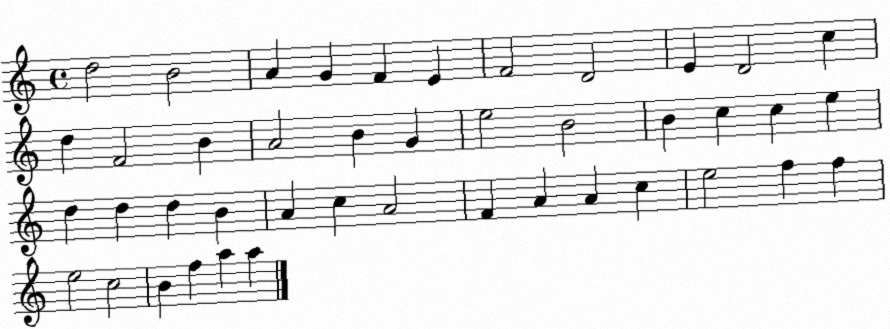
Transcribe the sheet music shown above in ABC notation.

X:1
T:
M:C
L:1/8
K:C
d4 B4 | A2 G2 F2 E2 | F4 D4 | E2 D4 c2 |
d2 F4 B2 | A4 B2 G2 | e4 B4 | B2 c2 c2 e2 |
d2 d2 d2 B2 | A2 c2 A4 | F2 A2 A2 c2 | e4 f2 f2 |
e4 c4 | B2 f2 a2 a2 |]